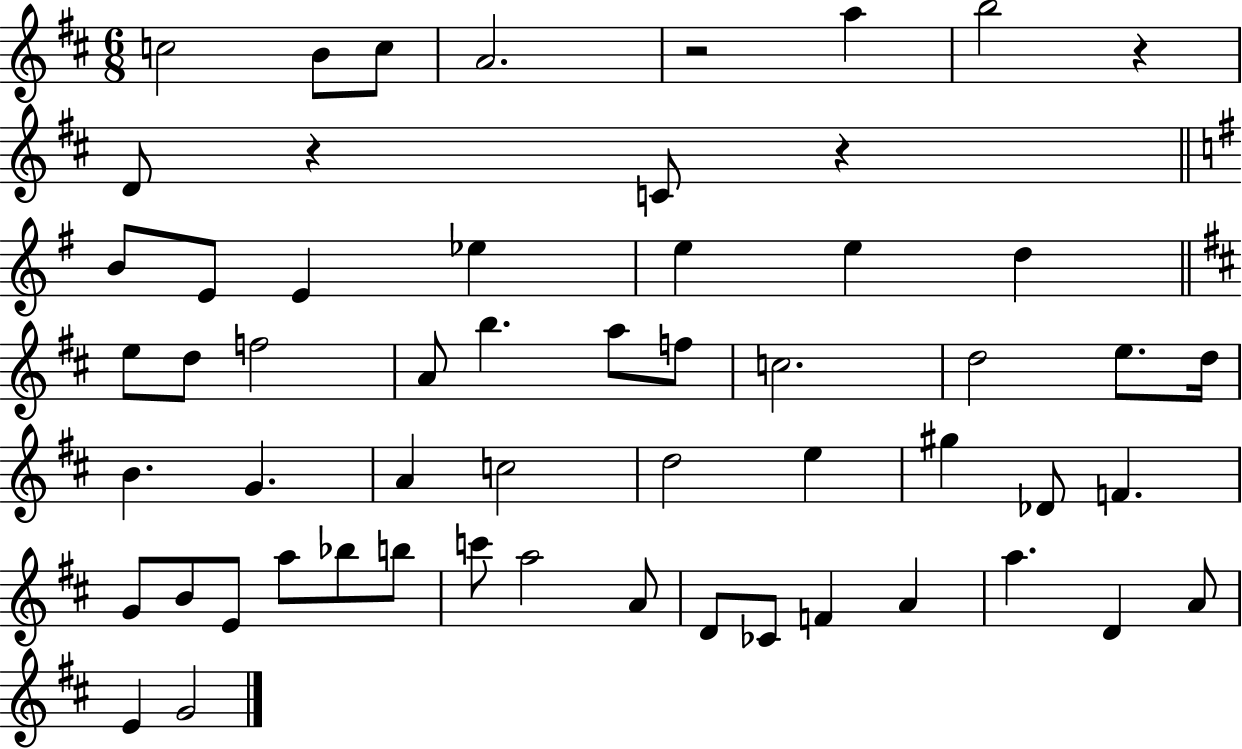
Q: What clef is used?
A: treble